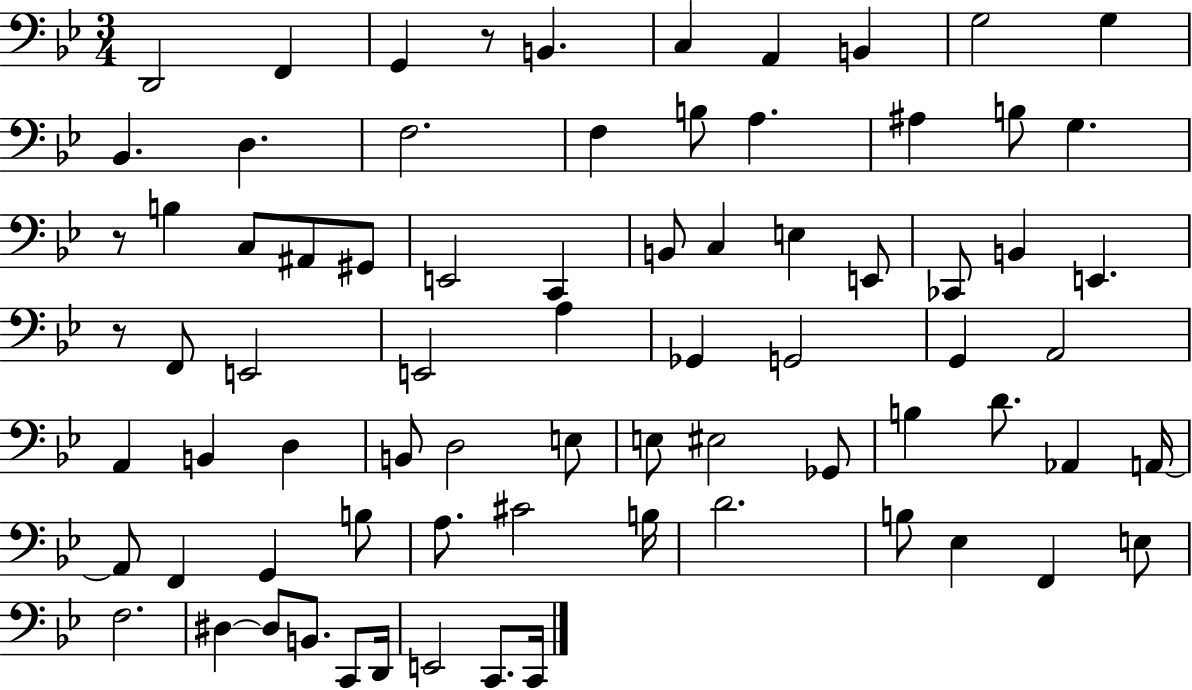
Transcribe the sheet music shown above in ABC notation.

X:1
T:
M:3/4
L:1/8
K:Bb clef=bass
D,,4 F,,2 | G,,2 z =B,,3 | C,2 A,,2 =B,,2 | G,4 G,2 |
B,,3 D,3 | F,6 | F,2 =B, A,3 | ^A,2 =B, G,3 |
z =B,2 C, ^A,, ^G,, | =E,,4 C,,2 | =B,, C,2 =E,2 =E,, | _C,, =B,,2 =E,,3 |
z F,, =E,,4 | =E,,4 A,2 | _G,,2 =G,,4 | G,,2 A,,4 |
A,,2 =B,,2 D,2 | =B,, D,4 =E, | =E, ^E,4 _G,, | =B,2 D3/2 _A,,2 =A,,/2- |
A,, F,,2 G,,2 =B, | A,3/2 ^C4 =B,/2 | D6 | =B, E,2 F,,2 =E, |
F,6 | ^D,2- ^D, =B,,3/2 C,, =D,,/2 | =E,,4 C,,3/2 C,,/2 |]